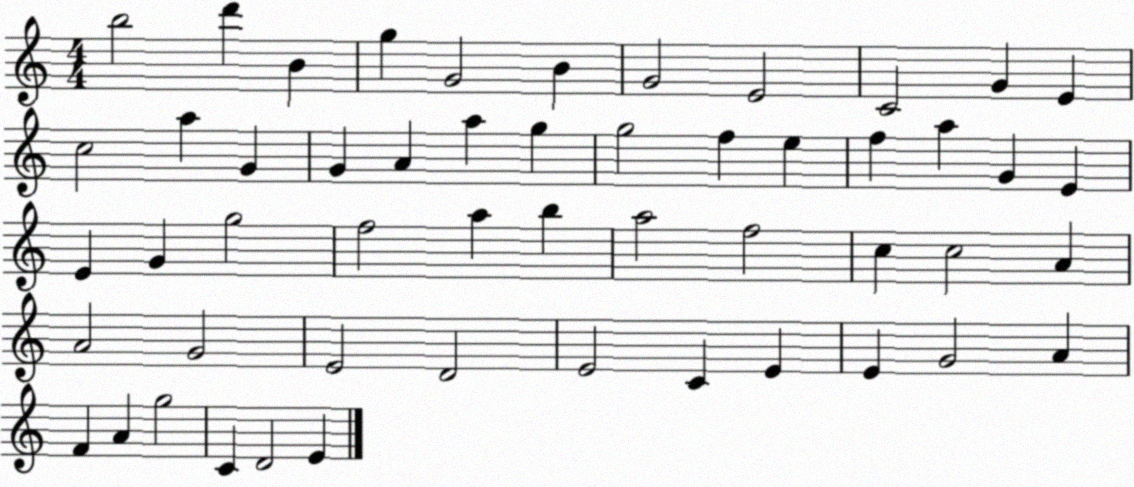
X:1
T:
M:4/4
L:1/8
K:C
b4 d'2 B2 | g2 G4 B2 | G4 E4 | C4 G2 E2 |
c4 a2 G2 | G2 A2 a2 g2 | g4 f2 e2 | f2 a2 G2 E2 |
E2 G2 g4 | f4 a2 b2 | a4 f4 | c2 c4 A2 |
A4 G4 | E4 D4 | E4 C2 E2 | E2 G4 A2 |
F2 A2 g4 | C2 D4 E2 |]